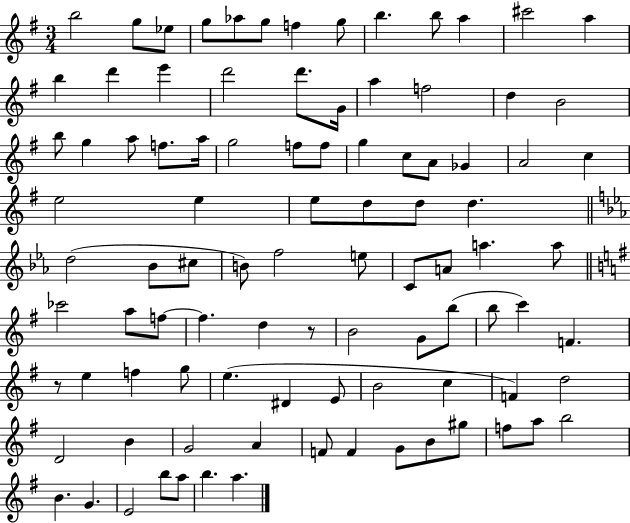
{
  \clef treble
  \numericTimeSignature
  \time 3/4
  \key g \major
  b''2 g''8 ees''8 | g''8 aes''8 g''8 f''4 g''8 | b''4. b''8 a''4 | cis'''2 a''4 | \break b''4 d'''4 e'''4 | d'''2 d'''8. g'16 | a''4 f''2 | d''4 b'2 | \break b''8 g''4 a''8 f''8. a''16 | g''2 f''8 f''8 | g''4 c''8 a'8 ges'4 | a'2 c''4 | \break e''2 e''4 | e''8 d''8 d''8 d''4. | \bar "||" \break \key ees \major d''2( bes'8 cis''8 | b'8) f''2 e''8 | c'8 a'8 a''4. a''8 | \bar "||" \break \key g \major ces'''2 a''8 f''8~ | f''4. d''4 r8 | b'2 g'8 b''8( | b''8 c'''4) f'4. | \break r8 e''4 f''4 g''8 | e''4.( dis'4 e'8 | b'2 c''4 | f'4) d''2 | \break d'2 b'4 | g'2 a'4 | f'8 f'4 g'8 b'8 gis''8 | f''8 a''8 b''2 | \break b'4. g'4. | e'2 b''8 a''8 | b''4. a''4. | \bar "|."
}